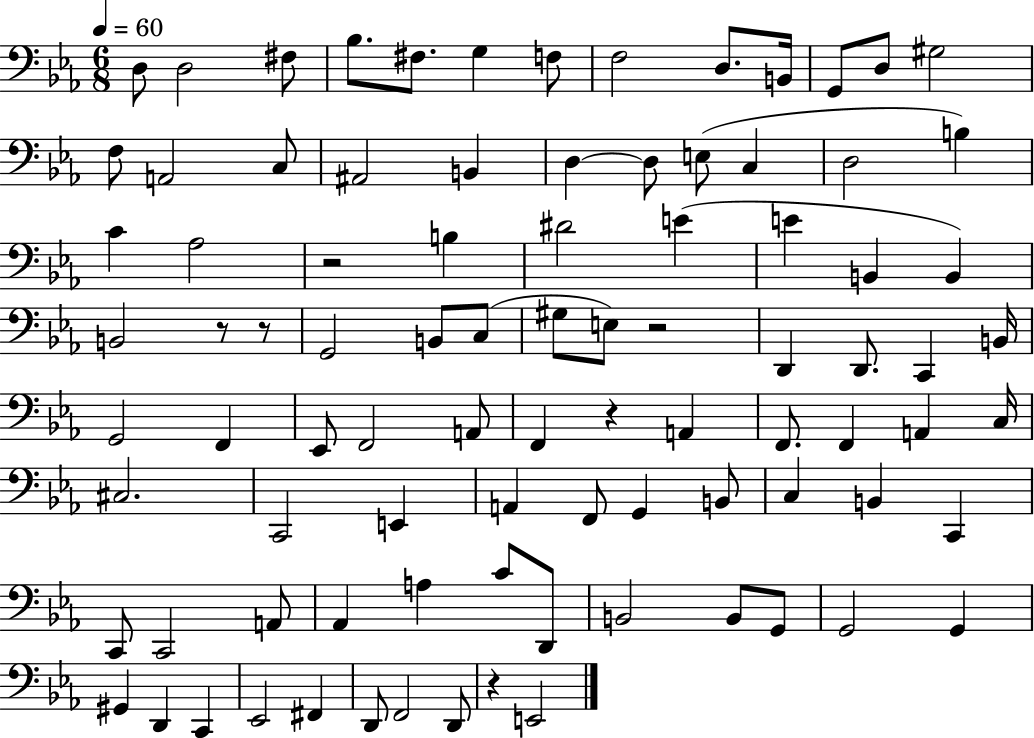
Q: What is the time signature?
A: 6/8